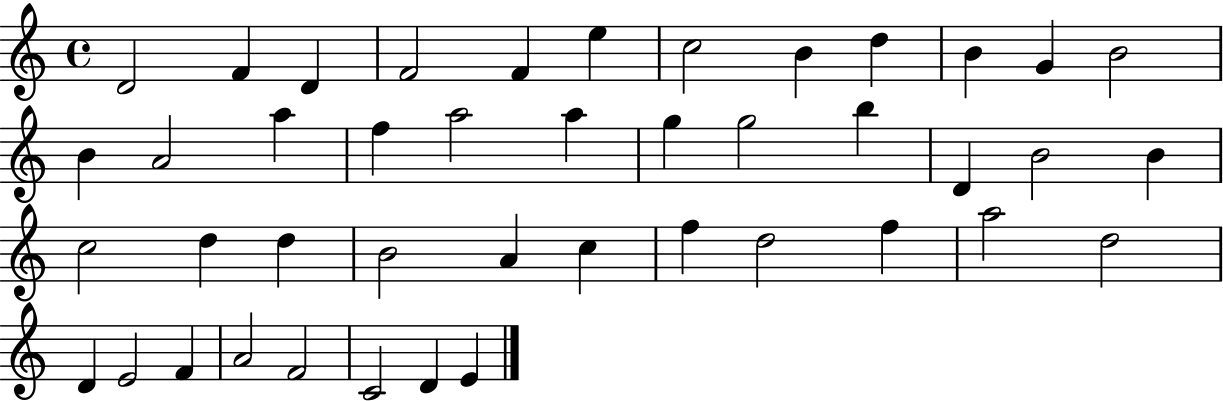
{
  \clef treble
  \time 4/4
  \defaultTimeSignature
  \key c \major
  d'2 f'4 d'4 | f'2 f'4 e''4 | c''2 b'4 d''4 | b'4 g'4 b'2 | \break b'4 a'2 a''4 | f''4 a''2 a''4 | g''4 g''2 b''4 | d'4 b'2 b'4 | \break c''2 d''4 d''4 | b'2 a'4 c''4 | f''4 d''2 f''4 | a''2 d''2 | \break d'4 e'2 f'4 | a'2 f'2 | c'2 d'4 e'4 | \bar "|."
}